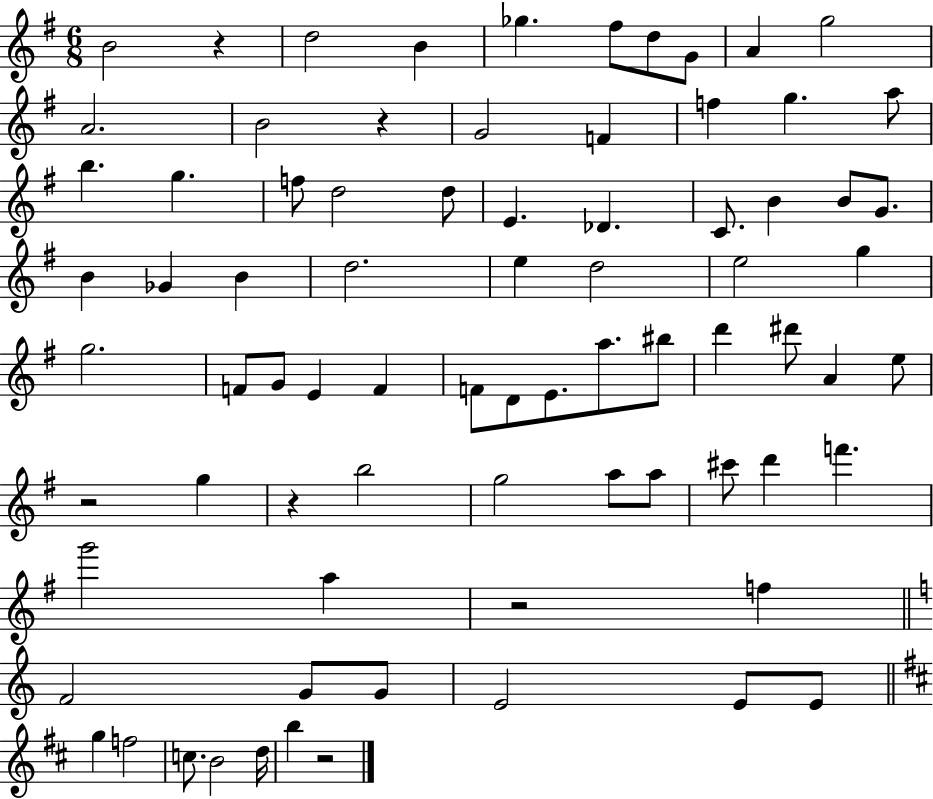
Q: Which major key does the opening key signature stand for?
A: G major